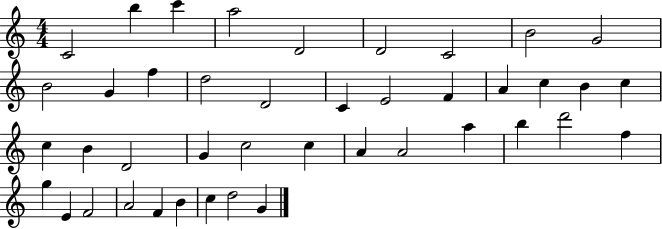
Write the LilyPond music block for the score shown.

{
  \clef treble
  \numericTimeSignature
  \time 4/4
  \key c \major
  c'2 b''4 c'''4 | a''2 d'2 | d'2 c'2 | b'2 g'2 | \break b'2 g'4 f''4 | d''2 d'2 | c'4 e'2 f'4 | a'4 c''4 b'4 c''4 | \break c''4 b'4 d'2 | g'4 c''2 c''4 | a'4 a'2 a''4 | b''4 d'''2 f''4 | \break g''4 e'4 f'2 | a'2 f'4 b'4 | c''4 d''2 g'4 | \bar "|."
}